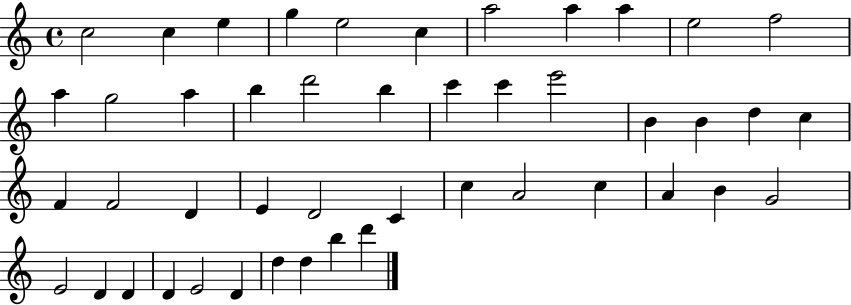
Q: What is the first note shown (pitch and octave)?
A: C5